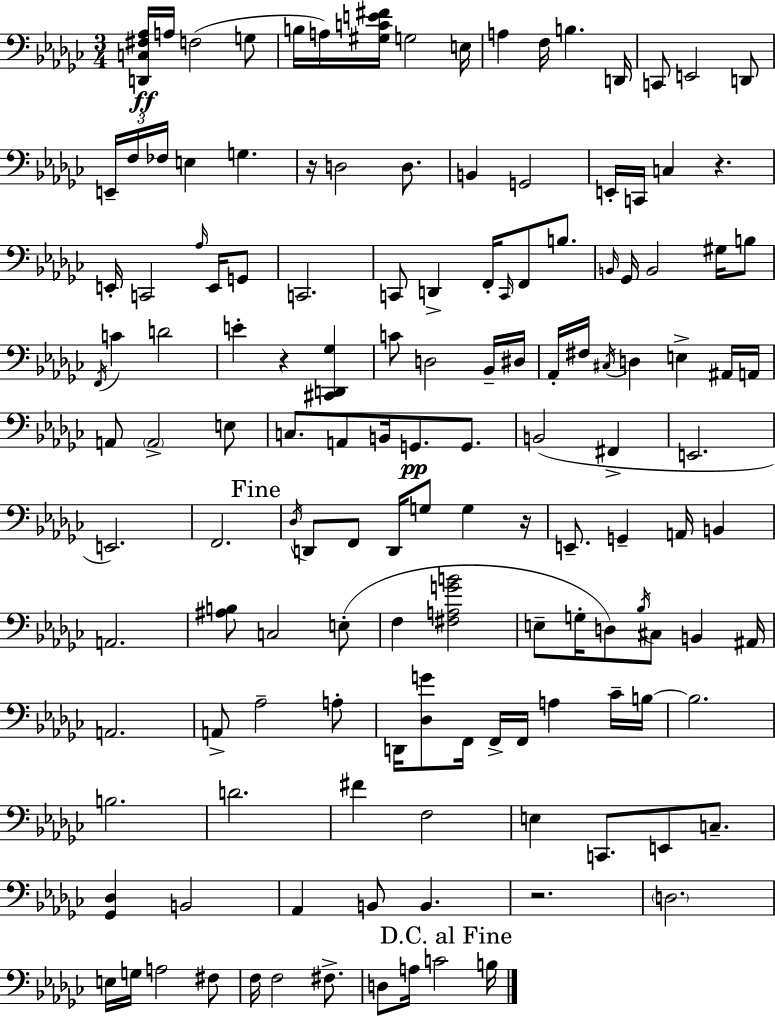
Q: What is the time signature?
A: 3/4